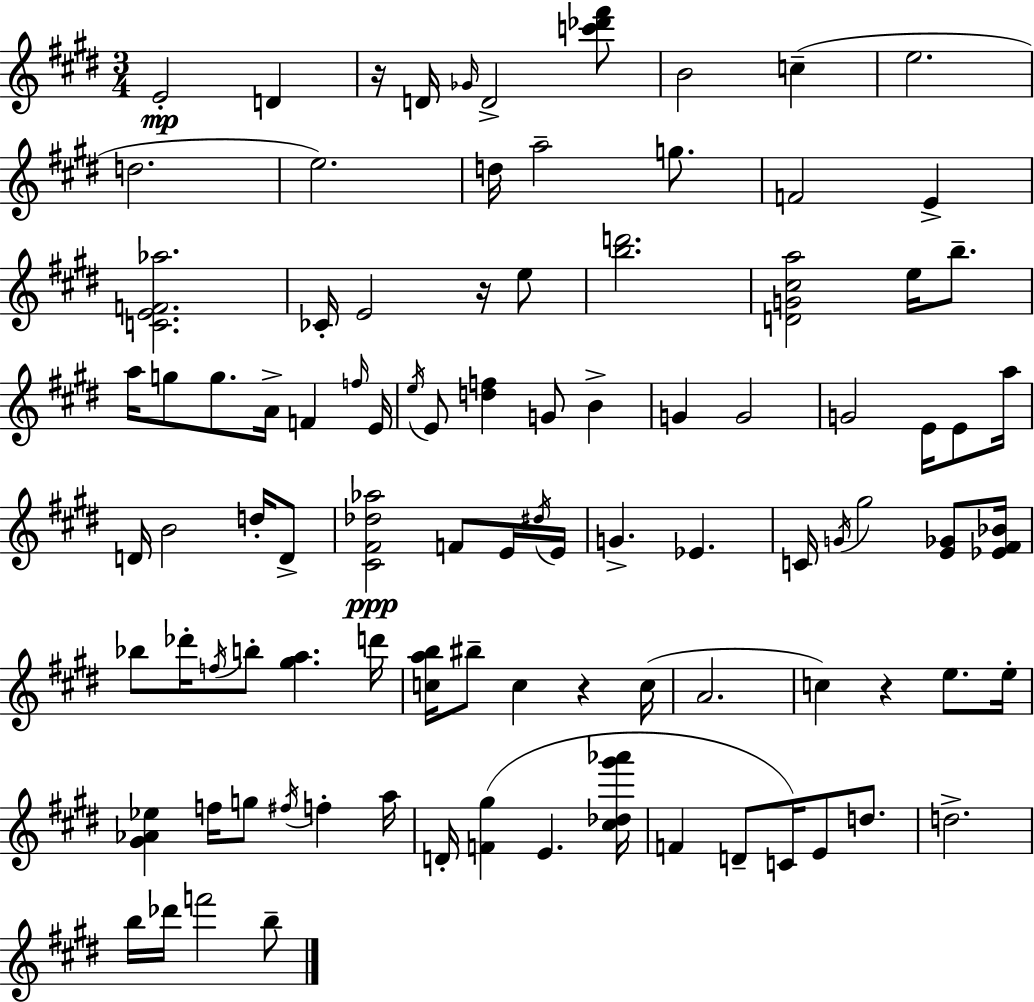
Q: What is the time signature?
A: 3/4